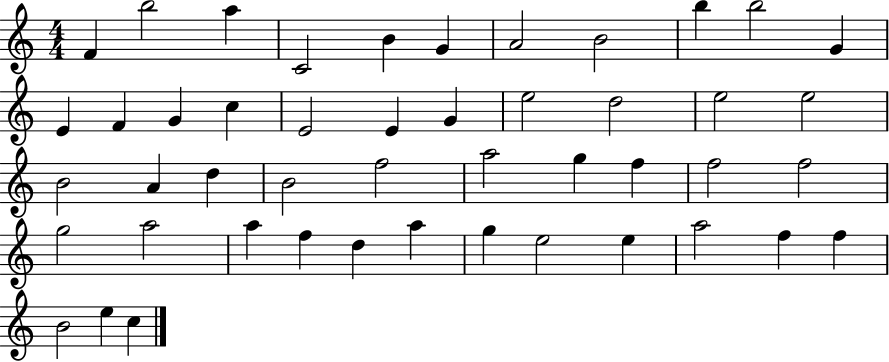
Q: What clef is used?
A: treble